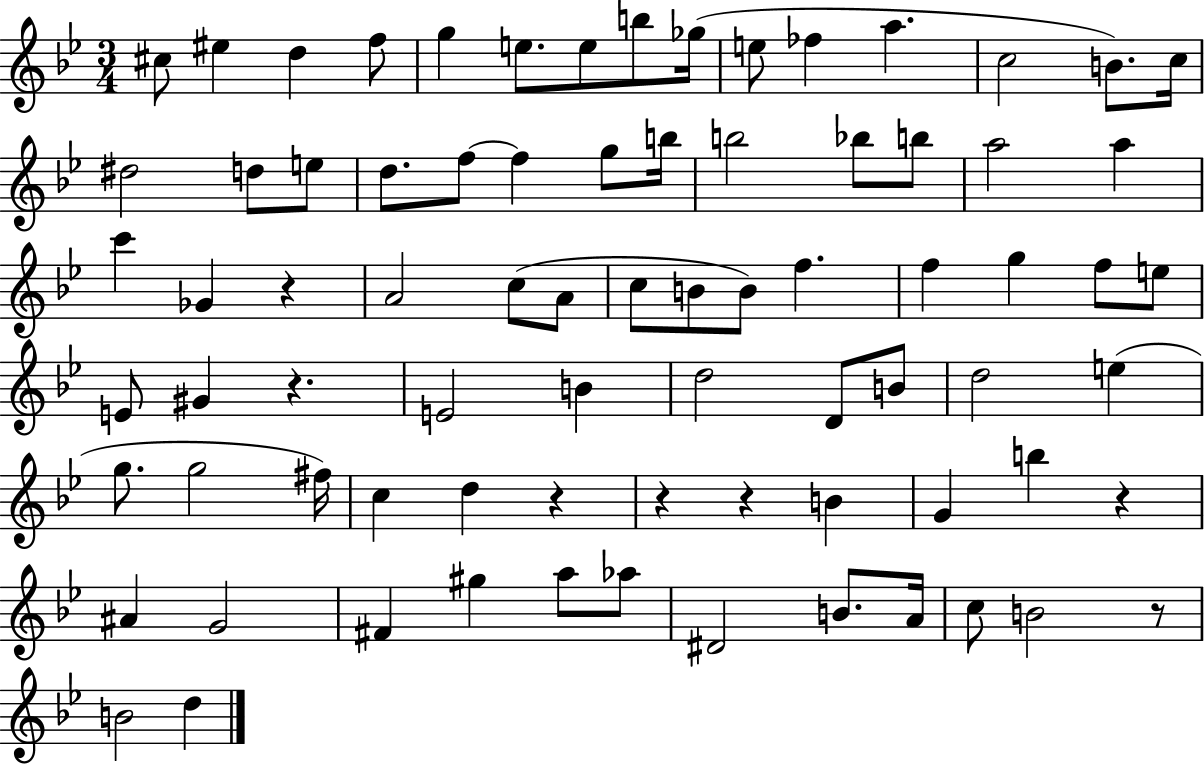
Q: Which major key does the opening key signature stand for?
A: Bb major